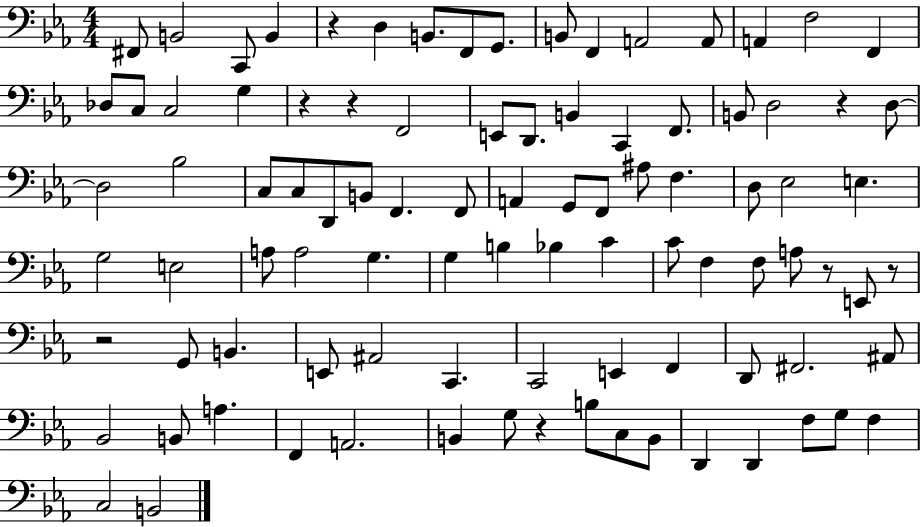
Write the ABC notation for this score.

X:1
T:
M:4/4
L:1/8
K:Eb clef=bass
^F,, =B,,4 C,, =B,,2 | z2 D,2 =B,,3/2 F,, G,,3/2 | =B,, F,,2 =A,,4 =A,, | =A,,2 F,4 F,,2 |
_D, C, C,4 G,2 | z2 z2 F,,4 | =E,, D,,3/2 =B,,2 C,,2 F,,3/2 | =B,, D,4 z2 D,- |
D,4 B,4 | C, C, D,, =B,, F,,3 F,, | =A,,2 G,, F,, ^A, F,3 | D, E,4 =E,3 |
G,4 =E,4 | =A, =A,4 G,3 | G,2 =B,2 _B,2 C2 | C F,2 F, =A, z =E,, z |
z4 G,, =B,,3 | =E,, ^A,,4 C,,3 | C,,4 =E,,2 F,,2 | D,, ^F,,6 ^A,, |
B,,4 =B,, =A,3 | F,,2 =A,,6 | =B,,2 G, z2 =B, C, =B,, | D,,2 D,,2 F, G, F,2 |
C,4 =B,,4 |]